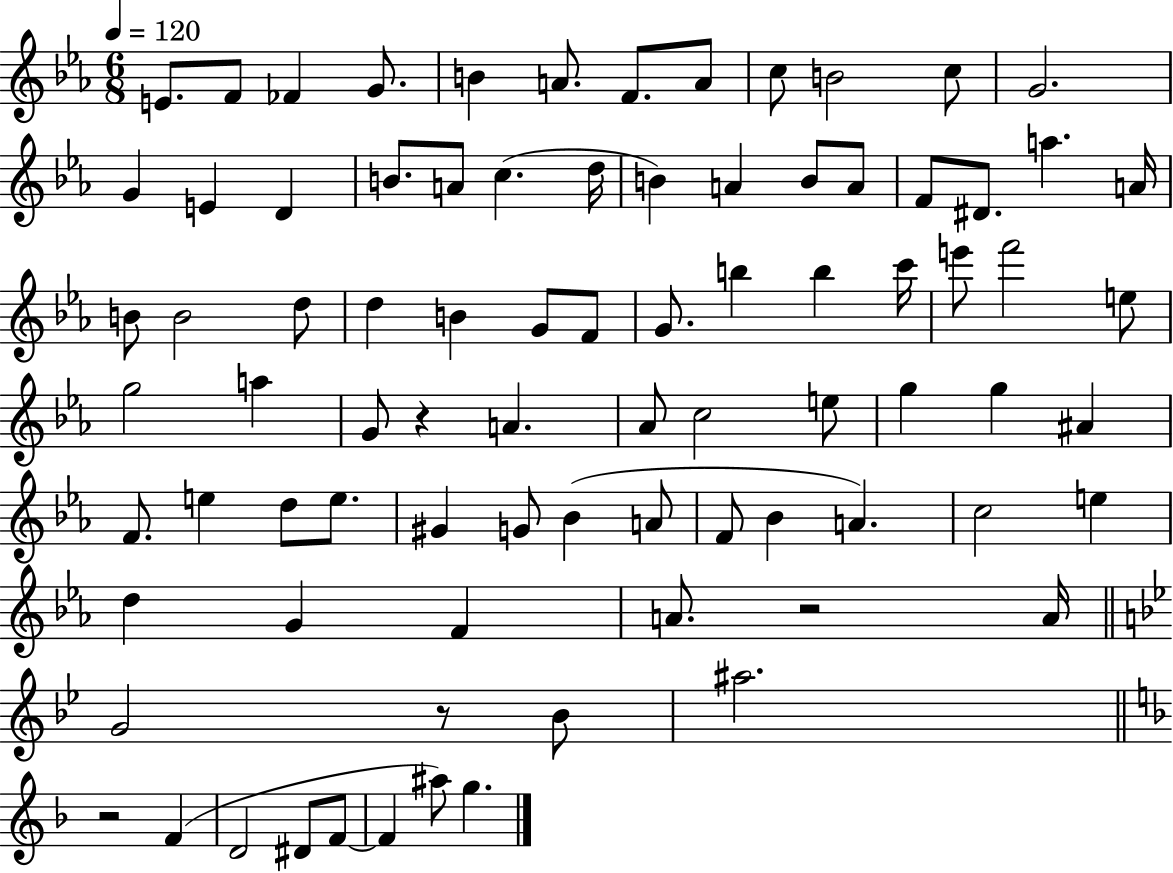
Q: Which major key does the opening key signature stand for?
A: Eb major